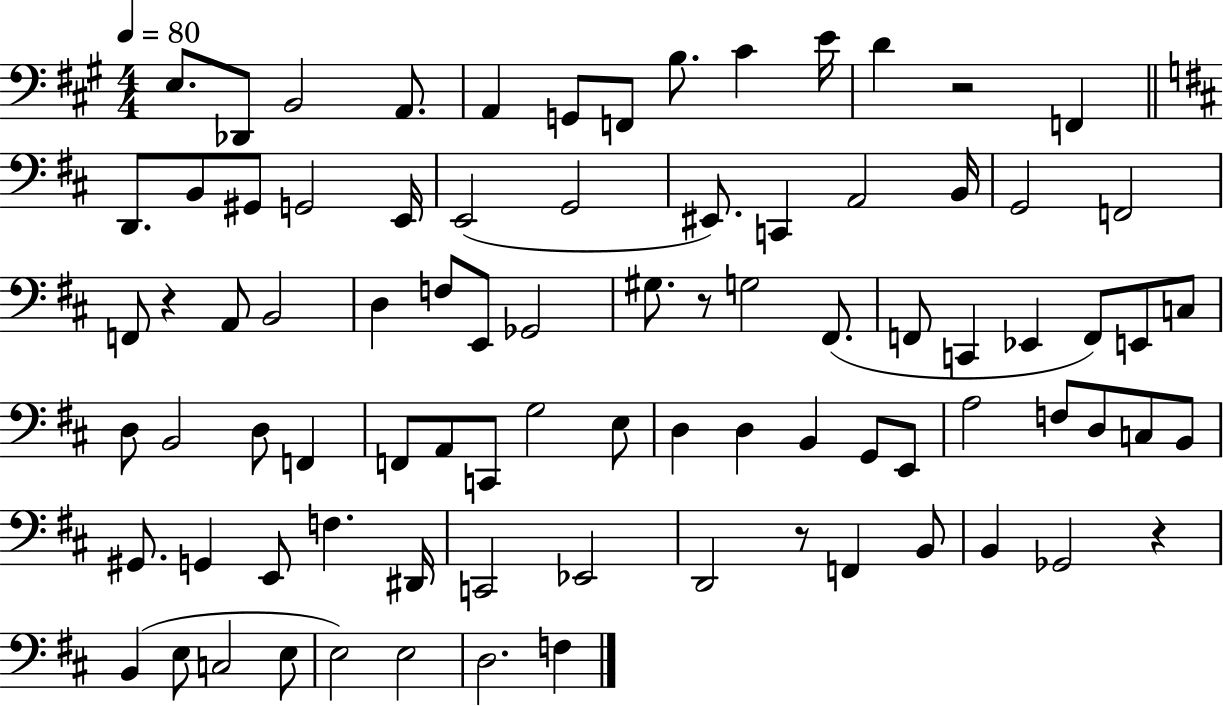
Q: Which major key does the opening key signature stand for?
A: A major